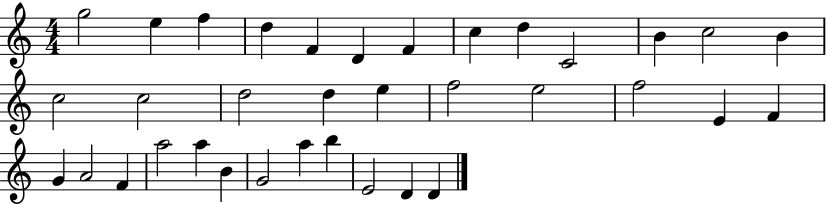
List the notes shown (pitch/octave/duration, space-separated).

G5/h E5/q F5/q D5/q F4/q D4/q F4/q C5/q D5/q C4/h B4/q C5/h B4/q C5/h C5/h D5/h D5/q E5/q F5/h E5/h F5/h E4/q F4/q G4/q A4/h F4/q A5/h A5/q B4/q G4/h A5/q B5/q E4/h D4/q D4/q